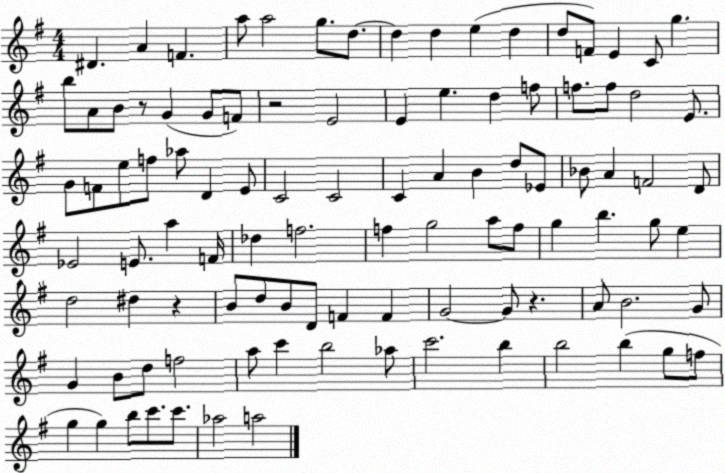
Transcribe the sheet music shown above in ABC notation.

X:1
T:
M:4/4
L:1/8
K:G
^D3 A2 =F3 | a a4 g3/2 d3/2- | d2 d2 (e2 d2 | d =F) E2 C g3 |
b A B z (G2 G =F) | z4 E4 | E2 e3 d2 =f | =f3/2 =f d4 E3/2 |
G =F e =f _a D2 E | C4 C4 | C2 A2 B2 d _E | _B A2 =F4 D |
_E4 =E3/2 a2 =F/2 | _d2 =f6 | =f2 g4 a =f | g2 b3 g e2 |
d4 ^d2 z2 | B d B D =F2 =F2 | G4- G z3 | A B6 G |
G2 B d =f4 | a c'2 b4 _a | c'6 b2 | b4 (b2 g =f |
g2 g2) b c'3/2 c'3/2 | _a4 =a4 |]